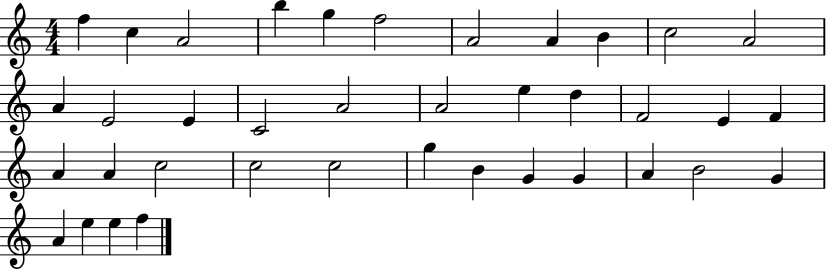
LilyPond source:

{
  \clef treble
  \numericTimeSignature
  \time 4/4
  \key c \major
  f''4 c''4 a'2 | b''4 g''4 f''2 | a'2 a'4 b'4 | c''2 a'2 | \break a'4 e'2 e'4 | c'2 a'2 | a'2 e''4 d''4 | f'2 e'4 f'4 | \break a'4 a'4 c''2 | c''2 c''2 | g''4 b'4 g'4 g'4 | a'4 b'2 g'4 | \break a'4 e''4 e''4 f''4 | \bar "|."
}